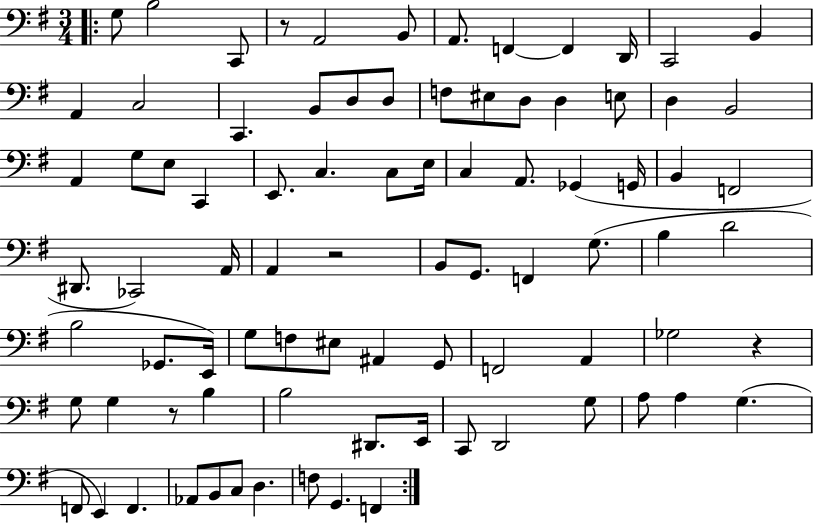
X:1
T:
M:3/4
L:1/8
K:G clef=bass
|: G, B,4 C,, | z A,,4 B,, | A,,3/2 =F,,2- =F,,2 D,,/2 | C,,4 B,,2 |
A,,2 C,4 | C,,3 B,, D, D, | =F, ^E, D, D,2 =E, | D,2 B,,4 |
A,,2 G, E, C,,2 | E,,3/2 C,3 C, E,/2 | C,2 A,,3/2 (_G,,2 =G,,/2 | B,,2 =F,,4 |
^D,,3/2 _C,,4) A,,/2 | A,,2 z4 | B,, G,,3/2 =F,,2 (G,3/2 | B,2 D4 |
B,4 _G,,3/2 E,,/2) | G, =F, ^E, ^A,,2 G,, | =F,,4 A,,2 | _G,4 z2 |
G, G,2 z B,2 | B,4 ^D,,3/2 E,,/2 | C,, D,,4 G, | A, A,2 (G,3 |
=F,, E,,2) =F,,3 | _A,, B,, C, D,3 | =F, G,,3 =F,,2 :|